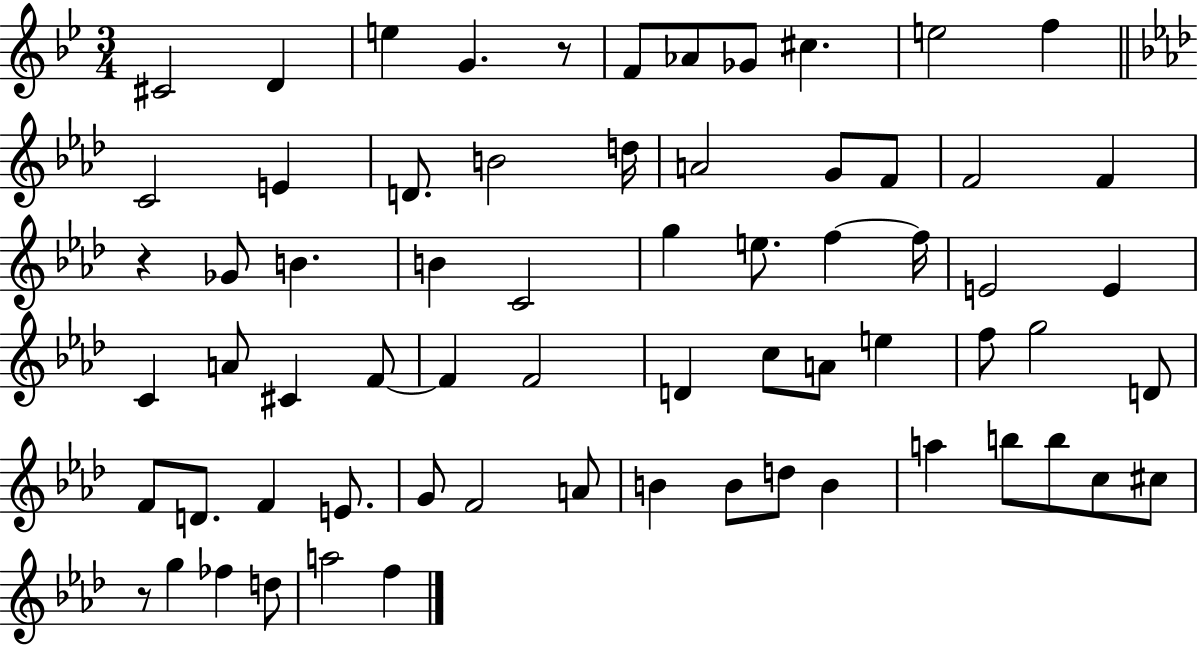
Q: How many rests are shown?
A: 3